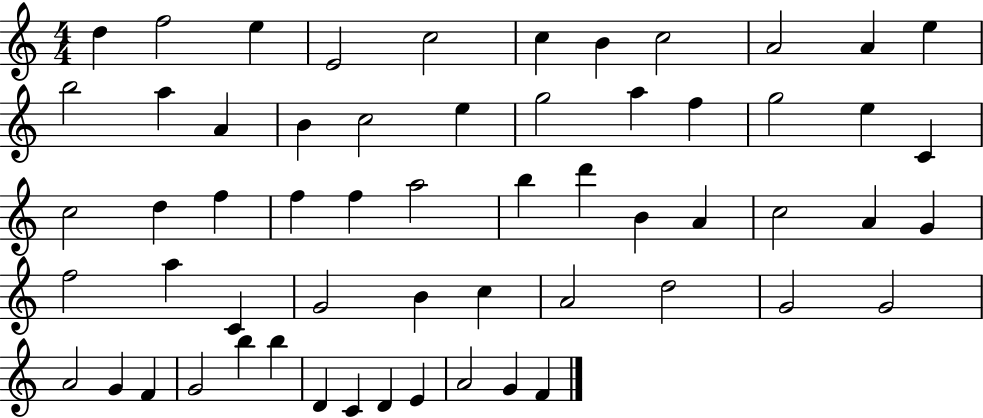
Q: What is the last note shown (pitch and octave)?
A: F4